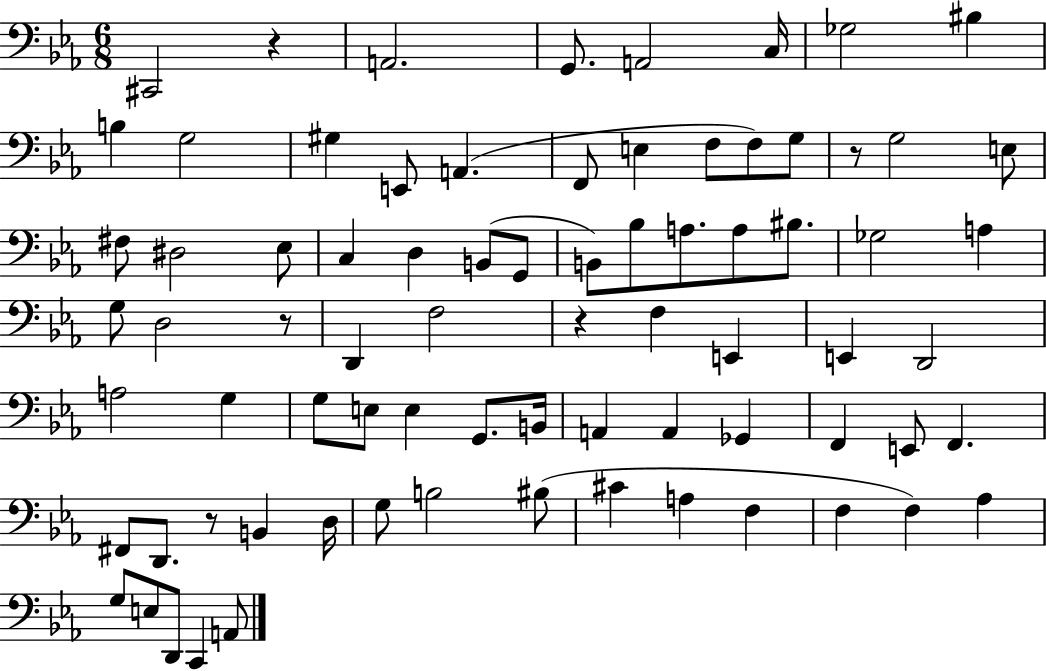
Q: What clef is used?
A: bass